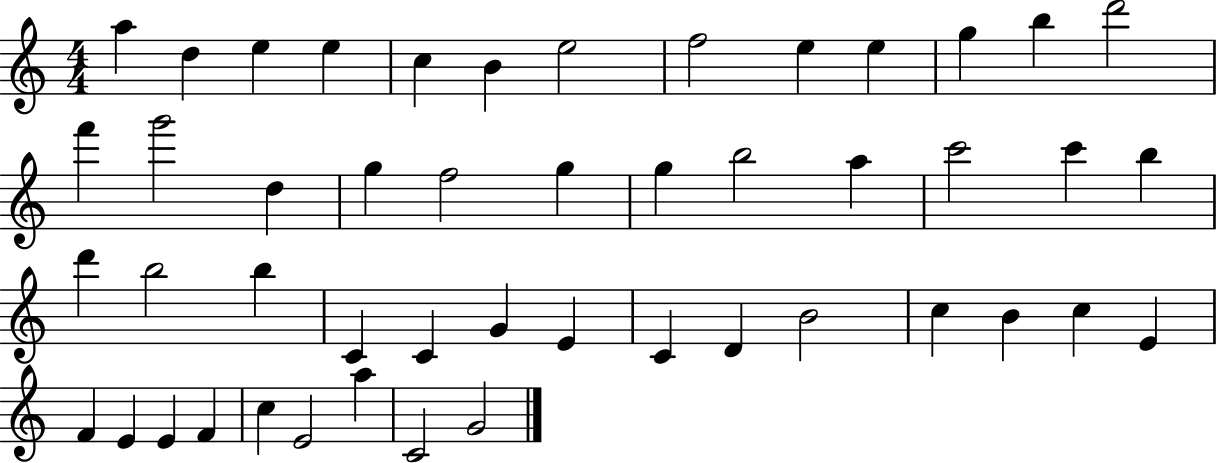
{
  \clef treble
  \numericTimeSignature
  \time 4/4
  \key c \major
  a''4 d''4 e''4 e''4 | c''4 b'4 e''2 | f''2 e''4 e''4 | g''4 b''4 d'''2 | \break f'''4 g'''2 d''4 | g''4 f''2 g''4 | g''4 b''2 a''4 | c'''2 c'''4 b''4 | \break d'''4 b''2 b''4 | c'4 c'4 g'4 e'4 | c'4 d'4 b'2 | c''4 b'4 c''4 e'4 | \break f'4 e'4 e'4 f'4 | c''4 e'2 a''4 | c'2 g'2 | \bar "|."
}